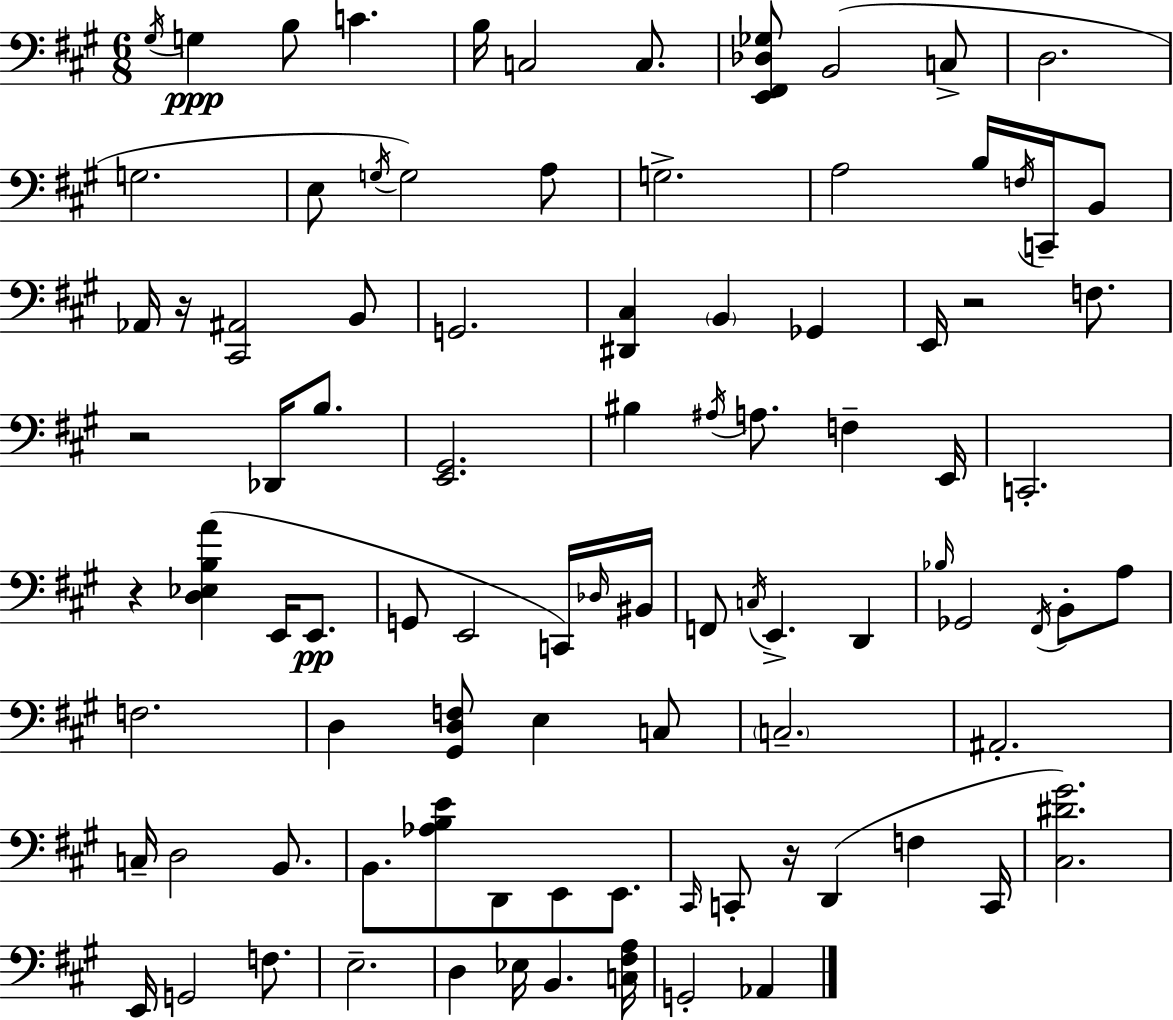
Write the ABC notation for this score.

X:1
T:
M:6/8
L:1/8
K:A clef=bass
{/G,/2} !ppp!=G,2 B, =C3 | B,/2 =C,4 =C,3/2 | [E,,F,,_D,_G,] (B,,4 !accent!=C, | D,6 |
=G,6 | E, {/=G,/2} =G,4) A, | !accent!=G,6 | A,4 B,/2 {/=F,/2} !tenuto!=C,,/2 B,, |
_A,,/2 z/2 [C,,^A,,]4 B,, | =G,,6 | [^D,,C,]2 B,,2 _G,,2 | E,,/2 z4 =F,3/2 |
z4 _D,,/2 B,3/2 | [E,,G,,]6 | ^B,2 {/^A,/2} =A,3/2 !tenuto!=F,2 E,,/2 | .=C,,6 |
z2 ([D,_E,B,A]2 =E,,/2 !pp!=E,,3/2 | =G,, E,,4 =C,,/2) {_D,/2} ^B,,/2 | =F,, {/=C,/2} !accent!E,,3 D,,2 | {_B,/2} _G,,4 {/F,,/2} .=B,, A, |
=F,6 | D,2 [G,,D,=F,] E,2 =C, | !tenuto!=C,6 | .^A,,6 |
!tenuto!=C,/2 D,4 B,,3/2 | B,,3/2 [_A,B,E] D,, E,, E,,3/2 | {C,,/2} .=C,, z/2 (D,,2 =F,2 =C,,/2 | [C,^DG]6) |
E,,/2 =G,,4 =F,3/2 | !tenuto!E,6 | D,2 _E,/2 B,,3 [=C,F,A,]/2 | .=G,,4 _A,,2 |]